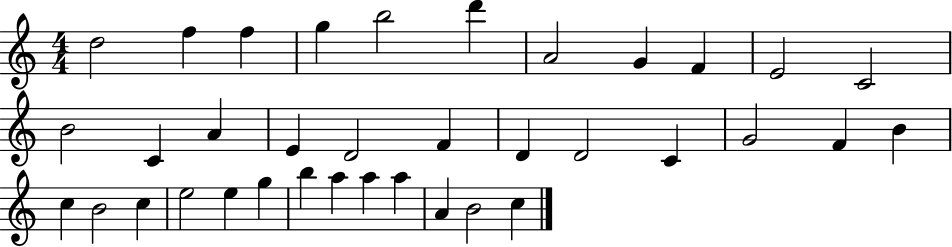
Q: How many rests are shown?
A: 0